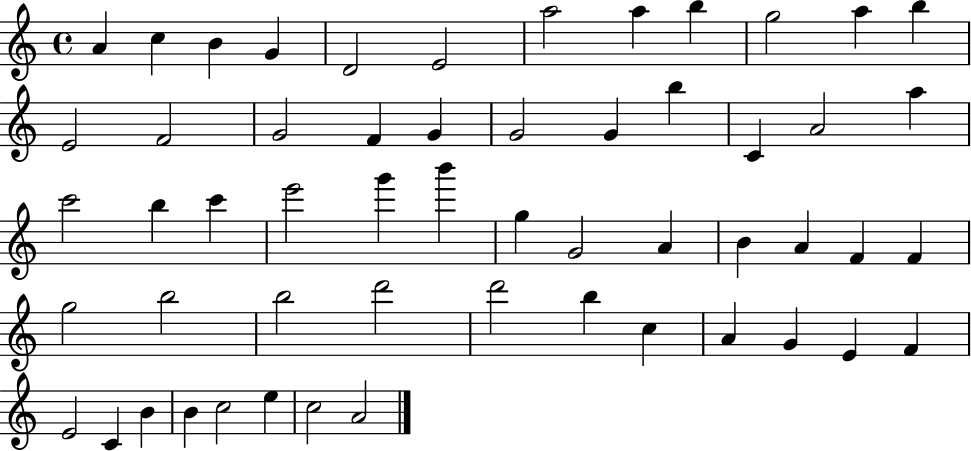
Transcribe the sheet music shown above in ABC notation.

X:1
T:
M:C
L:1/8
K:C
A2 c2 B2 G2 | D4 E4 | a4 a2 b2 | g4 a2 b2 |
E4 F4 | G4 F2 G2 | G4 G2 b2 | C2 A4 a2 |
c'4 b2 c'2 | e'4 g'2 b'2 | g2 G4 A2 | B2 A2 F2 F2 |
g4 b4 | b4 d'4 | d'4 b2 c2 | A2 G2 E2 F2 |
E4 C2 B2 | B2 c4 e2 | c4 A4 |]